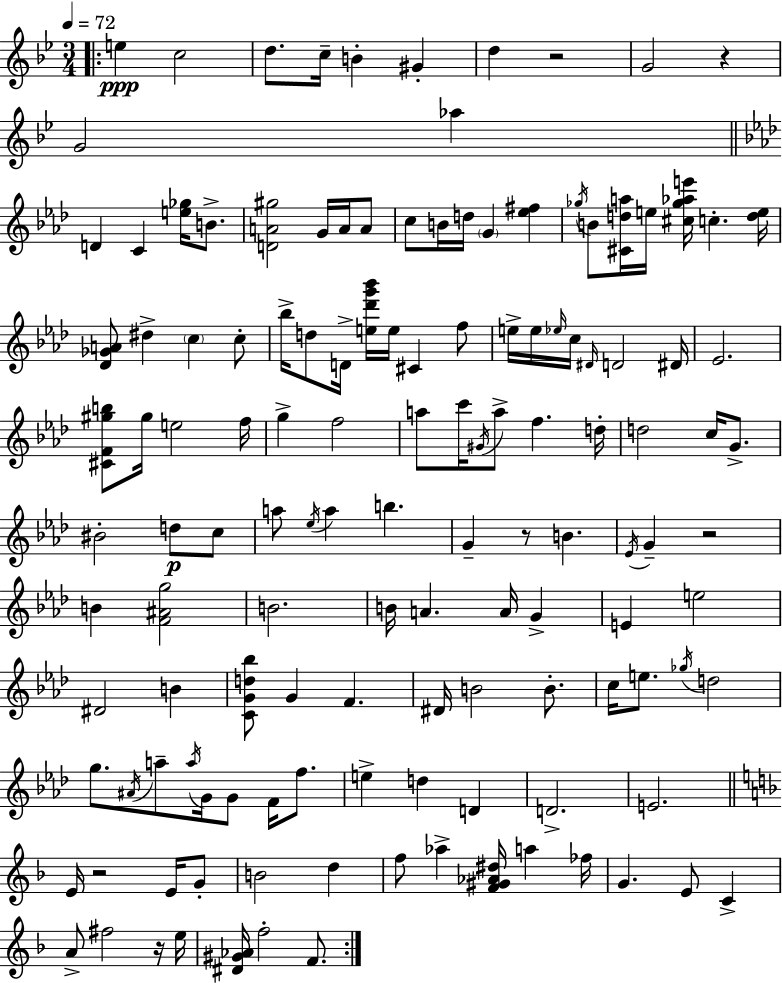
E5/q C5/h D5/e. C5/s B4/q G#4/q D5/q R/h G4/h R/q G4/h Ab5/q D4/q C4/q [E5,Gb5]/s B4/e. [D4,A4,G#5]/h G4/s A4/s A4/e C5/e B4/s D5/s G4/q [Eb5,F#5]/q {Gb5/s} B4/e [C#4,D5,A5]/s E5/s [C#5,Gb5,Ab5,E6]/s C5/q. [D5,E5]/s [Db4,Gb4,A4]/e D#5/q C5/q C5/e Bb5/s D5/e D4/s [E5,Db6,G6,Bb6]/s E5/s C#4/q F5/e E5/s E5/s {Eb5/s} C5/s {D#4/s} D4/h D#4/s Eb4/h. [C#4,F4,G#5,B5]/e G#5/s E5/h F5/s G5/q F5/h A5/e C6/s {G#4/s} A5/e F5/q. D5/s D5/h C5/s G4/e. B#4/h D5/e C5/e A5/e {Eb5/s} A5/q B5/q. G4/q R/e B4/q. {Eb4/s} G4/q R/h B4/q [F4,A#4,G5]/h B4/h. B4/s A4/q. A4/s G4/q E4/q E5/h D#4/h B4/q [C4,G4,D5,Bb5]/e G4/q F4/q. D#4/s B4/h B4/e. C5/s E5/e. {Gb5/s} D5/h G5/e. {A#4/s} A5/e {A5/s} G4/s G4/e F4/s F5/e. E5/q D5/q D4/q D4/h. E4/h. E4/s R/h E4/s G4/e B4/h D5/q F5/e Ab5/q [F4,G#4,Ab4,D#5]/s A5/q Fb5/s G4/q. E4/e C4/q A4/e F#5/h R/s E5/s [D#4,G#4,Ab4]/s F5/h F4/e.